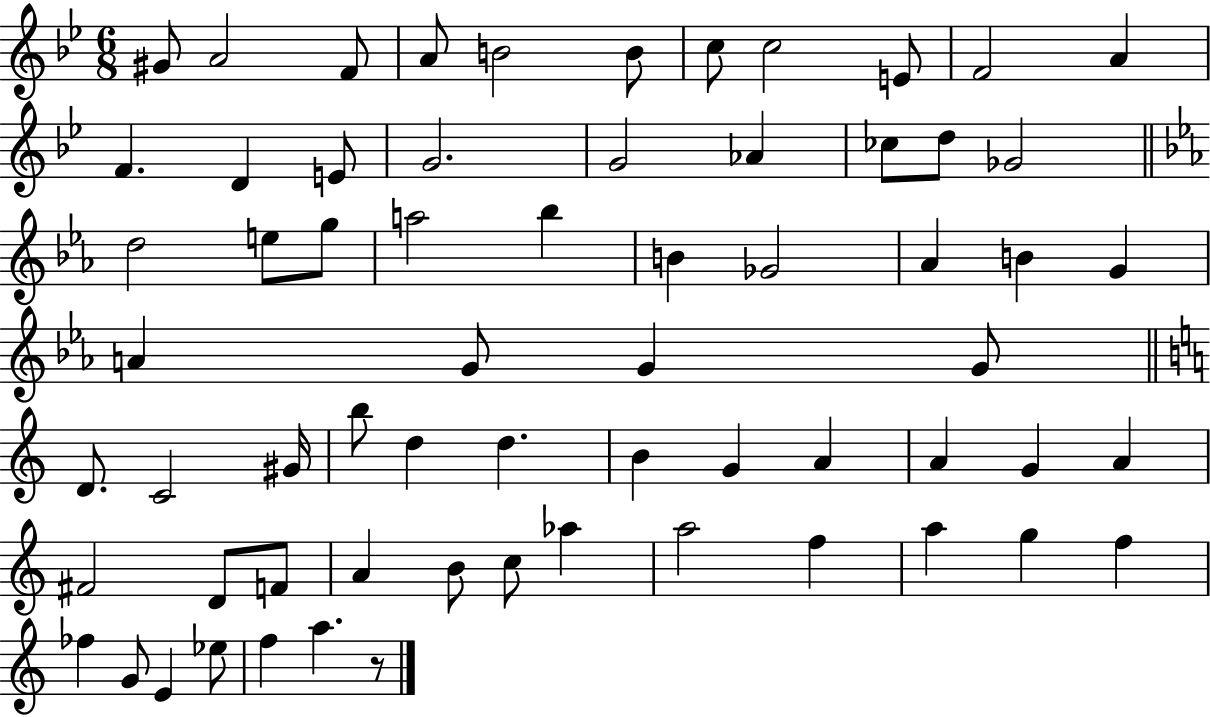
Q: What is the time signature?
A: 6/8